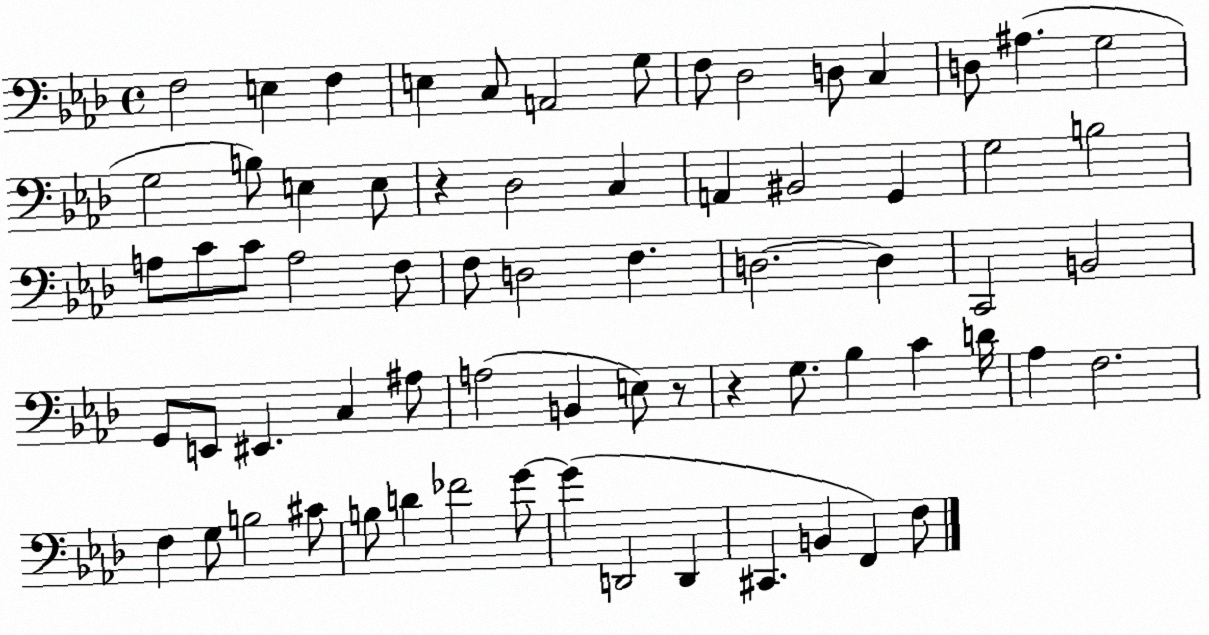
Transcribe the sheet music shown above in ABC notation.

X:1
T:
M:C
L:1/8
K:Ab clef=bass
F,4 =E,2 F,2 | =E,2 C, =A,,4 G, | F, D,4 =D, C,2 | =D, (^A,3 G,4 |
G,4 =B,) =E,2 =E, | z2 D,4 C,2 | =A,,2 ^B,,4 G,,2 | G,4 =B,4 |
=A, C C =A,4 F, | F, =D,4 F,3 | =D,6- =D,2 | C,,4 =B,,4 |
G,, =E,, ^E,,3 C,2 ^A, | (=A,4 =B,,2 =E,) z | z2 G,3/2 B,2 C2 =D/2 | A,2 F,6 |
F,2 G, =B,4 ^C | =B, =D2 _F4 G- | (G2 =D,,4 =D,,2 | ^C,,3 =B,,2 F,,2) F, |]